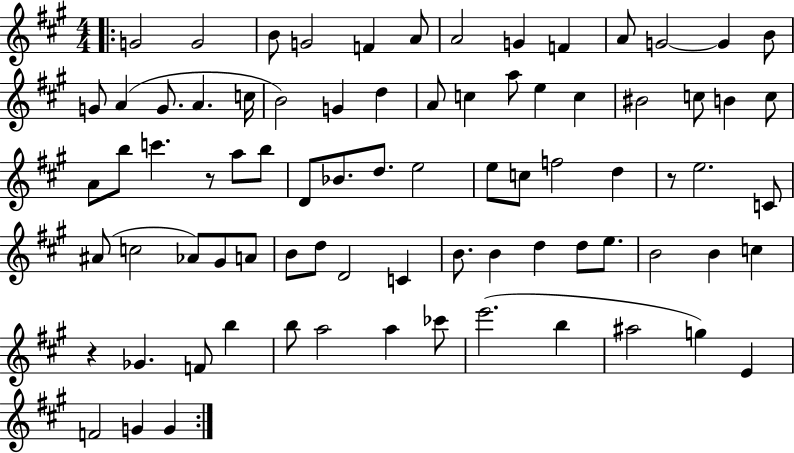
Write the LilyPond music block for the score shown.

{
  \clef treble
  \numericTimeSignature
  \time 4/4
  \key a \major
  \repeat volta 2 { \bar ".|:" g'2 g'2 | b'8 g'2 f'4 a'8 | a'2 g'4 f'4 | a'8 g'2~ g'4 b'8 | \break g'8 a'4( g'8. a'4. c''16 | b'2) g'4 d''4 | a'8 c''4 a''8 e''4 c''4 | bis'2 c''8 b'4 c''8 | \break a'8 b''8 c'''4. r8 a''8 b''8 | d'8 bes'8. d''8. e''2 | e''8 c''8 f''2 d''4 | r8 e''2. c'8 | \break ais'8( c''2 aes'8) gis'8 a'8 | b'8 d''8 d'2 c'4 | b'8. b'4 d''4 d''8 e''8. | b'2 b'4 c''4 | \break r4 ges'4. f'8 b''4 | b''8 a''2 a''4 ces'''8 | e'''2.( b''4 | ais''2 g''4) e'4 | \break f'2 g'4 g'4 | }
}